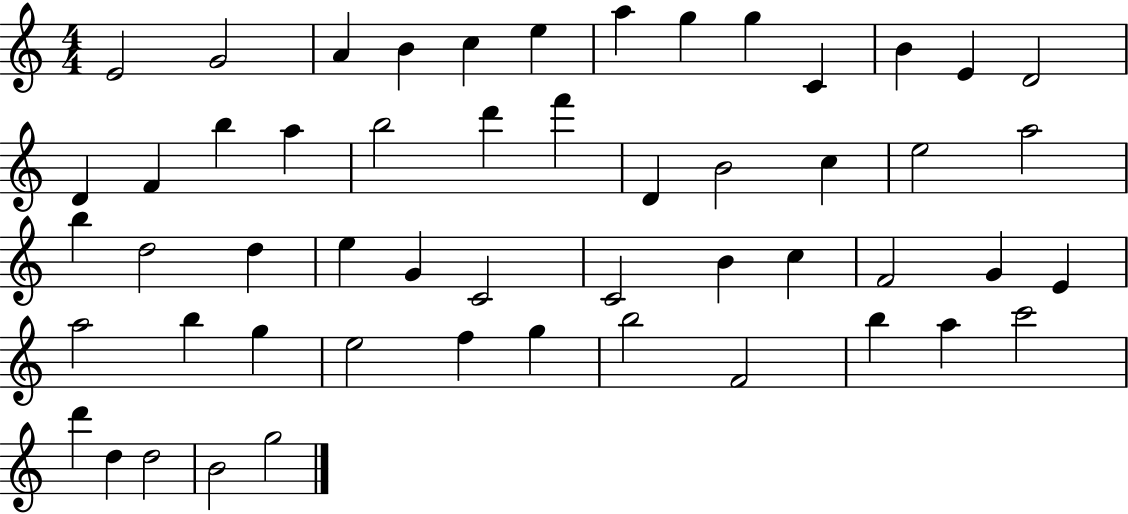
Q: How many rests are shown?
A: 0